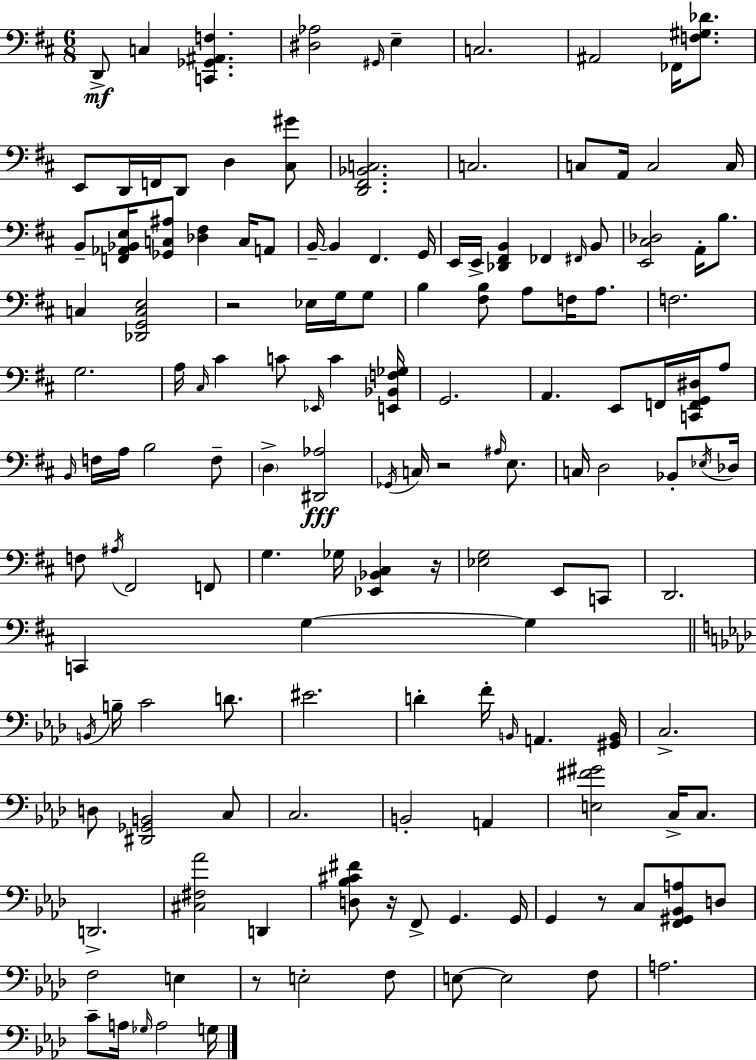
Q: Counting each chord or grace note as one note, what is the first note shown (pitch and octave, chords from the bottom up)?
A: D2